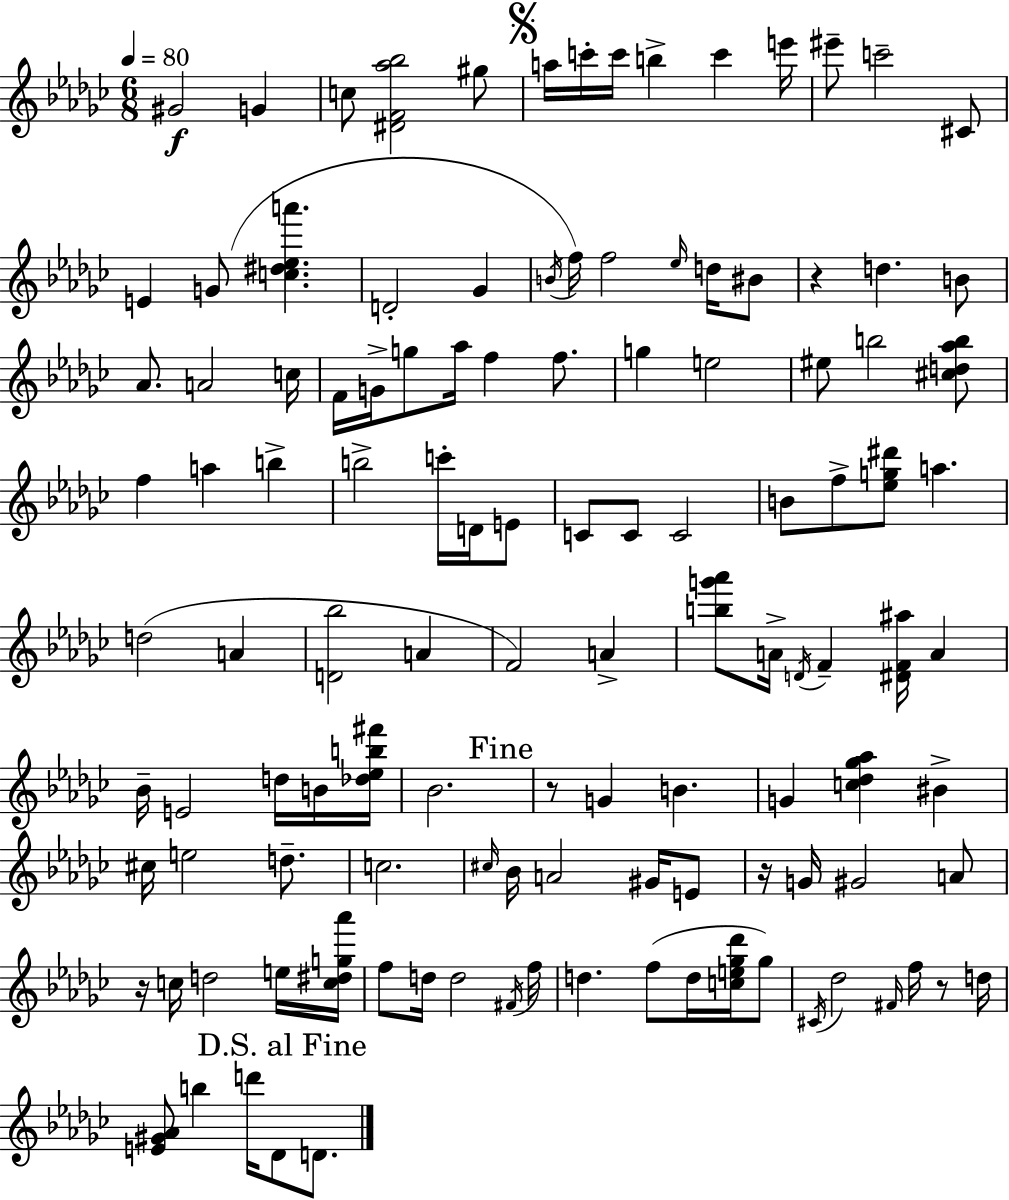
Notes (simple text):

G#4/h G4/q C5/e [D#4,F4,Ab5,Bb5]/h G#5/e A5/s C6/s C6/s B5/q C6/q E6/s E#6/e C6/h C#4/e E4/q G4/e [C5,D#5,Eb5,A6]/q. D4/h Gb4/q {B4/s} F5/s F5/h {Eb5/s} D5/s B#4/e R/q D5/q. B4/e Ab4/e. A4/h C5/s F4/s G4/s G5/e Ab5/s F5/q F5/e. G5/q E5/h E#5/e B5/h [C#5,D5,Ab5,B5]/e F5/q A5/q B5/q B5/h C6/s D4/s E4/e C4/e C4/e C4/h B4/e F5/e [Eb5,G5,D#6]/e A5/q. D5/h A4/q [D4,Bb5]/h A4/q F4/h A4/q [B5,G6,Ab6]/e A4/s {D4/s} F4/q [D#4,F4,A#5]/s A4/q Bb4/s E4/h D5/s B4/s [Db5,Eb5,B5,F#6]/s Bb4/h. R/e G4/q B4/q. G4/q [C5,Db5,Gb5,Ab5]/q B#4/q C#5/s E5/h D5/e. C5/h. {C#5/s} Bb4/s A4/h G#4/s E4/e R/s G4/s G#4/h A4/e R/s C5/s D5/h E5/s [C5,D#5,G5,Ab6]/s F5/e D5/s D5/h {F#4/s} F5/s D5/q. F5/e D5/s [C5,E5,Gb5,Db6]/s Gb5/e {C#4/s} Db5/h {F#4/s} F5/s R/e D5/s [E4,G#4,Ab4]/e B5/q D6/s Db4/e D4/e.